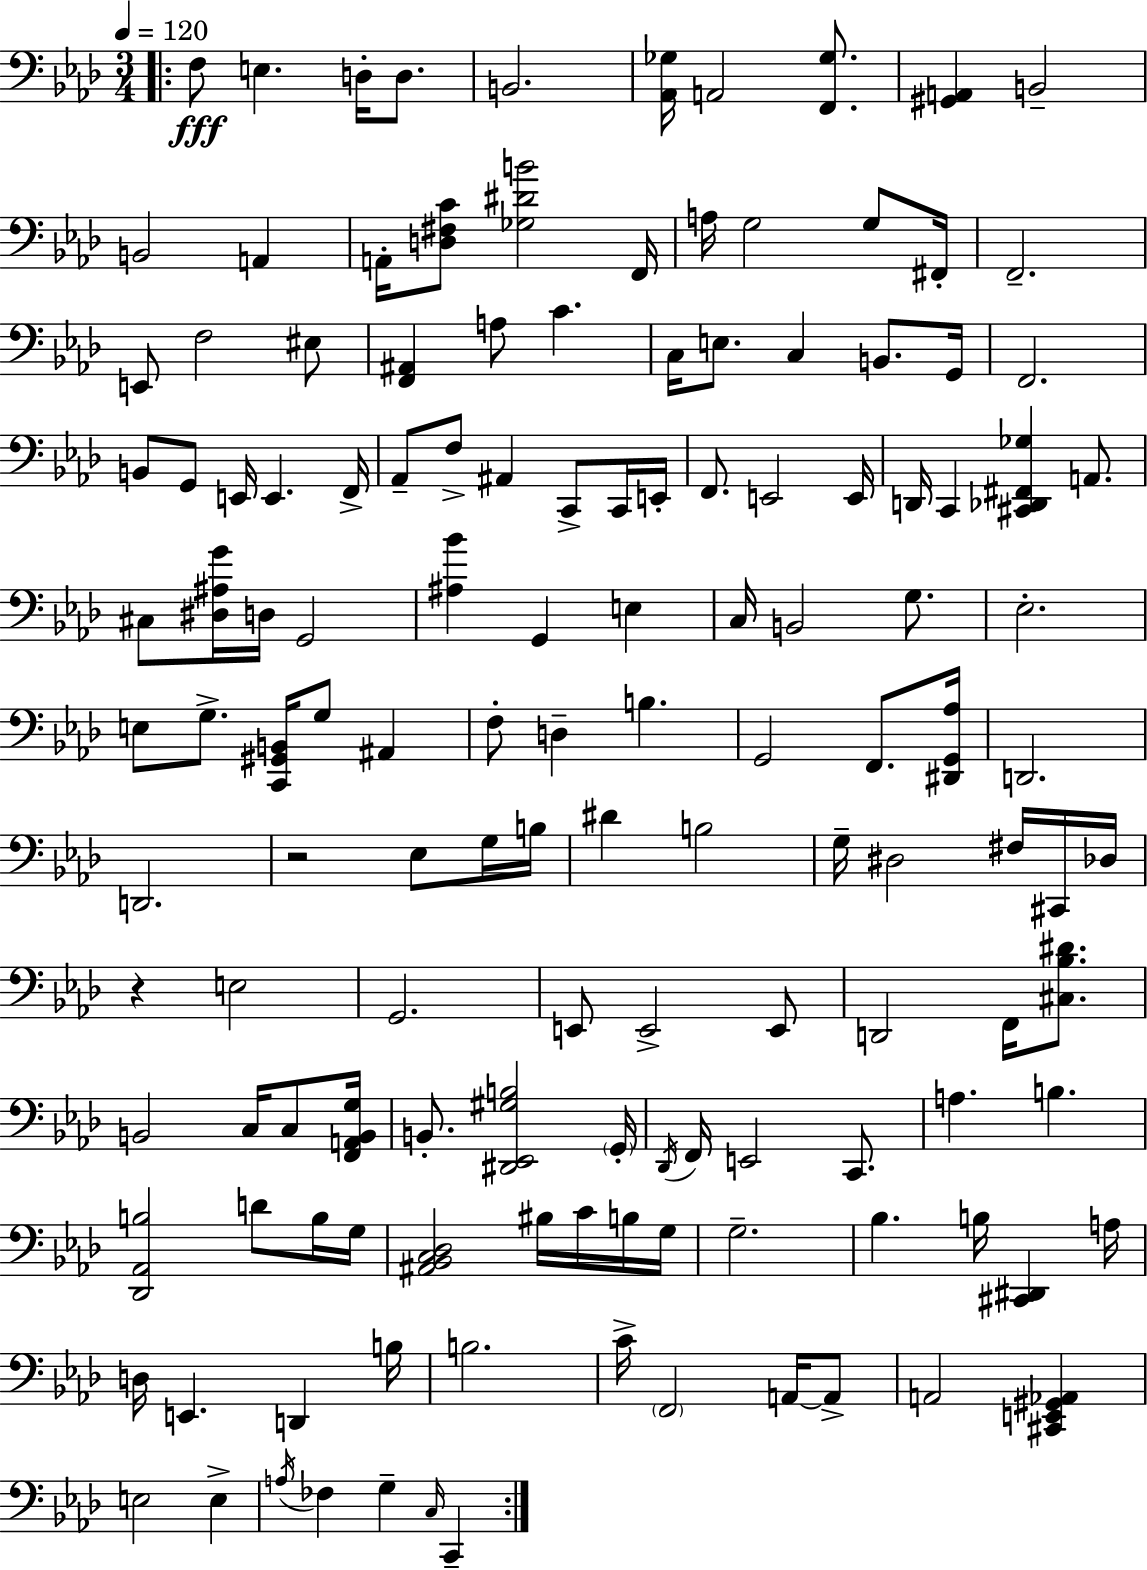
{
  \clef bass
  \numericTimeSignature
  \time 3/4
  \key aes \major
  \tempo 4 = 120
  \repeat volta 2 { \bar ".|:" f8\fff e4. d16-. d8. | b,2. | <aes, ges>16 a,2 <f, ges>8. | <gis, a,>4 b,2-- | \break b,2 a,4 | a,16-. <d fis c'>8 <ges dis' b'>2 f,16 | a16 g2 g8 fis,16-. | f,2.-- | \break e,8 f2 eis8 | <f, ais,>4 a8 c'4. | c16 e8. c4 b,8. g,16 | f,2. | \break b,8 g,8 e,16 e,4. f,16-> | aes,8-- f8-> ais,4 c,8-> c,16 e,16-. | f,8. e,2 e,16 | d,16 c,4 <cis, des, fis, ges>4 a,8. | \break cis8 <dis ais g'>16 d16 g,2 | <ais bes'>4 g,4 e4 | c16 b,2 g8. | ees2.-. | \break e8 g8.-> <c, gis, b,>16 g8 ais,4 | f8-. d4-- b4. | g,2 f,8. <dis, g, aes>16 | d,2. | \break d,2. | r2 ees8 g16 b16 | dis'4 b2 | g16-- dis2 fis16 cis,16 des16 | \break r4 e2 | g,2. | e,8 e,2-> e,8 | d,2 f,16 <cis bes dis'>8. | \break b,2 c16 c8 <f, a, b, g>16 | b,8.-. <dis, ees, gis b>2 \parenthesize g,16-. | \acciaccatura { des,16 } f,16 e,2 c,8. | a4. b4. | \break <des, aes, b>2 d'8 b16 g16 | <ais, bes, c des>2 bis16 c'16 b16 g16 | g2.-- | bes4. b16 <cis, dis,>4 a16 | \break d16 e,4. d,4 b16 | b2. | c'16-> \parenthesize f,2 a,16~ a,8-> | a,2 <cis, e, gis, aes,>4 | \break e2 e4-> | \acciaccatura { a16 } fes4 g4-- \grace { c16 } c,4-- | }
}